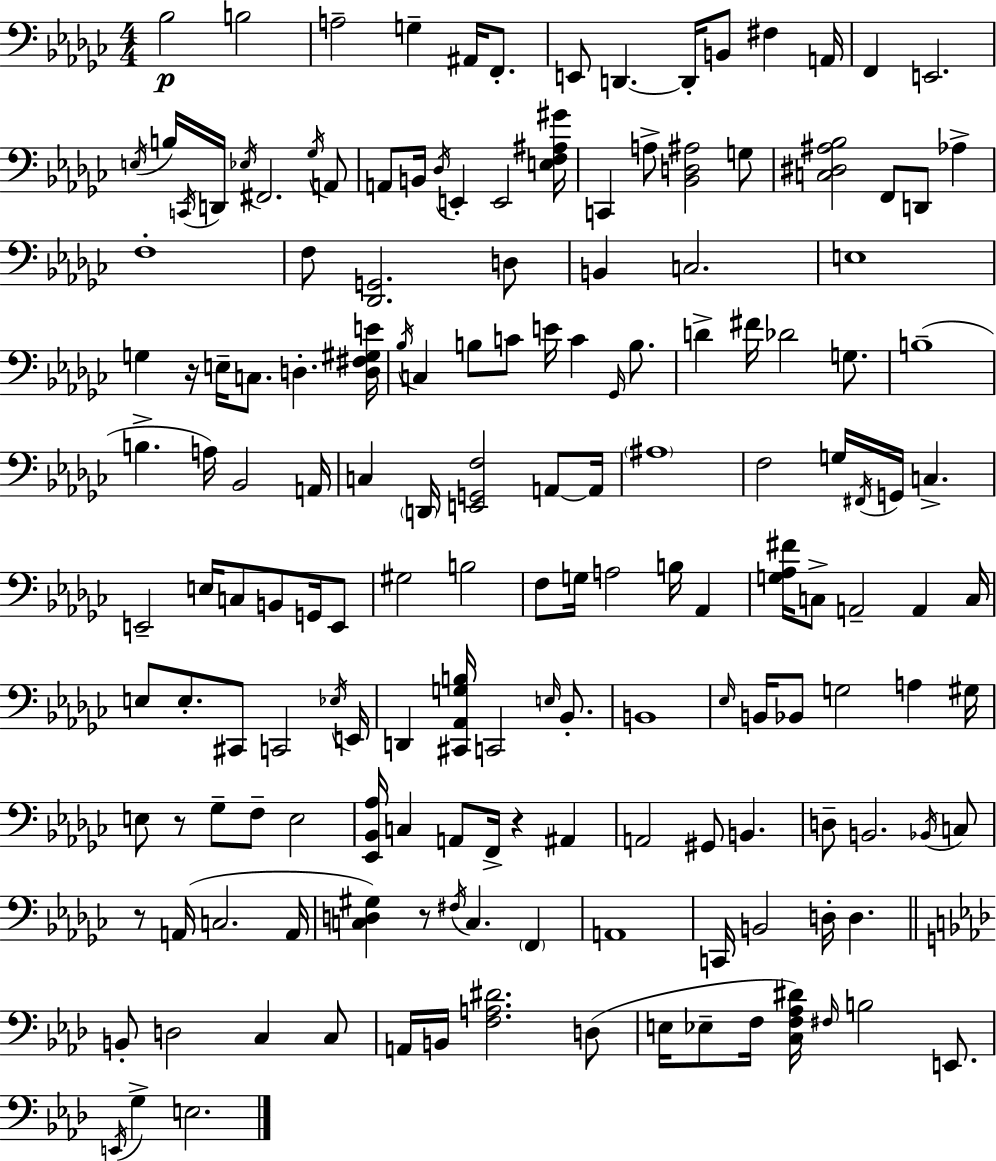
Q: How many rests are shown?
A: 5